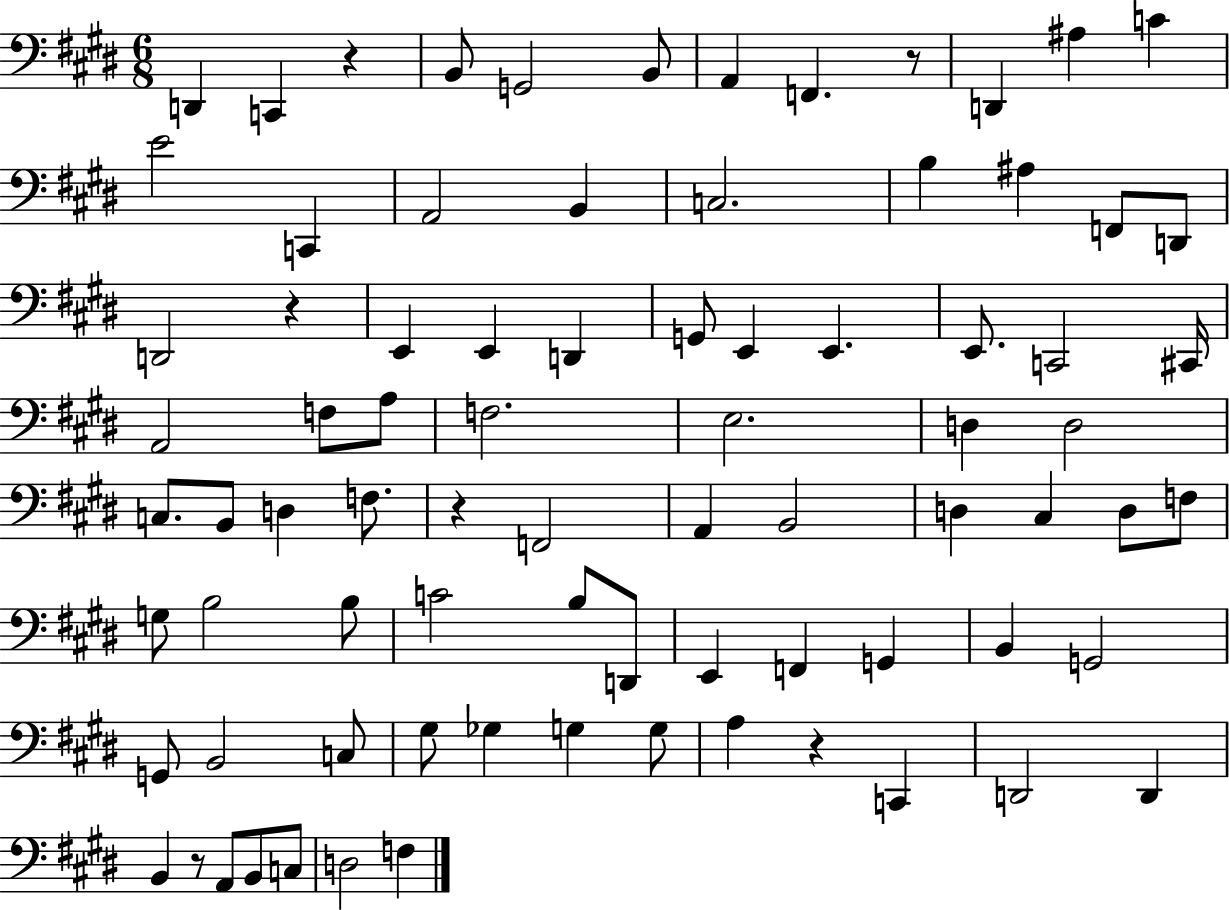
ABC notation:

X:1
T:
M:6/8
L:1/8
K:E clef=bass
=D,,2 =C,,2 z2 | B,, =G,,4 B,, | A,,2 =F,,3 z | =D,,2 ^A,2 =C2 |
E4 =C,,2 | A,,4 B,,2 | =C,6 | B,2 ^A,2 =F,, =D,, |
=D,,4 z2 | E,,2 E,,2 =D,,2 | =G,, E,,2 E,,3 | E,,3/2 =C,,4 ^C,,/2 |
A,,4 =F, A, | =F,6 | E,6 | =D,2 =D,4 |
=C,3/2 B,, =D,2 =F,3/2 | z2 =F,,4 | A,,2 B,,4 | =D,2 C,2 =D, =F, |
=G, B,4 B, | =C4 B, =D,, | E,,2 =F,,2 =G,,2 | B,,2 =G,,4 |
=G,, B,,4 =C, | G, _G,2 =G,2 =G, | A,2 z2 =C,,2 | =D,,4 =D,,2 |
B,,2 z A,, B,, =C, | =D,4 =F,2 |]